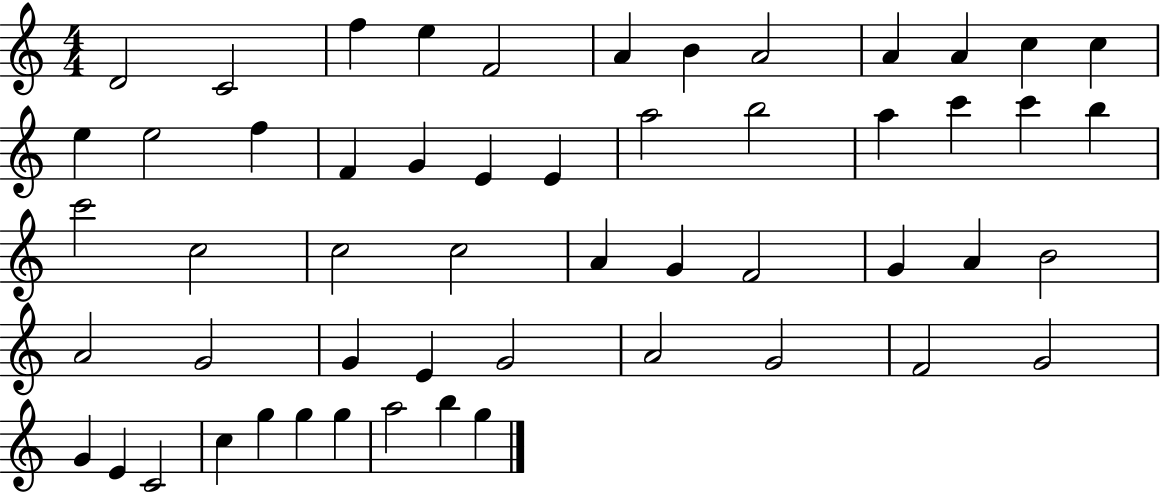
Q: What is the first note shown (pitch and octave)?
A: D4